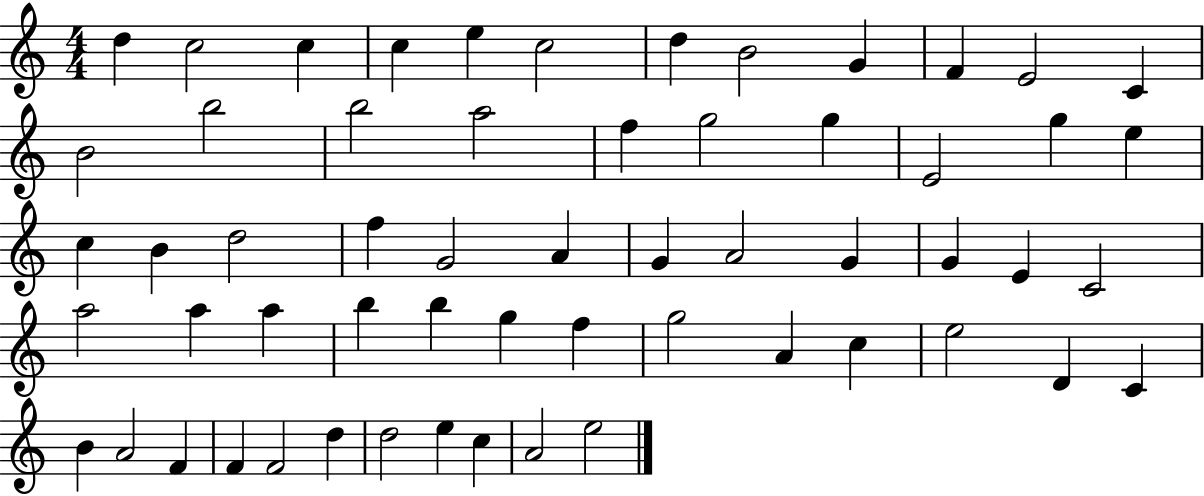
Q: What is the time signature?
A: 4/4